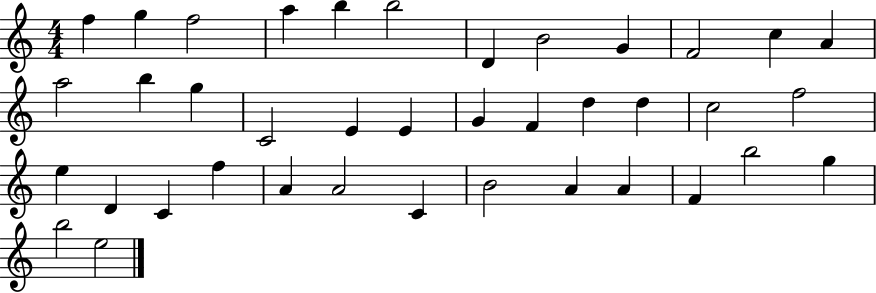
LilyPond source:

{
  \clef treble
  \numericTimeSignature
  \time 4/4
  \key c \major
  f''4 g''4 f''2 | a''4 b''4 b''2 | d'4 b'2 g'4 | f'2 c''4 a'4 | \break a''2 b''4 g''4 | c'2 e'4 e'4 | g'4 f'4 d''4 d''4 | c''2 f''2 | \break e''4 d'4 c'4 f''4 | a'4 a'2 c'4 | b'2 a'4 a'4 | f'4 b''2 g''4 | \break b''2 e''2 | \bar "|."
}